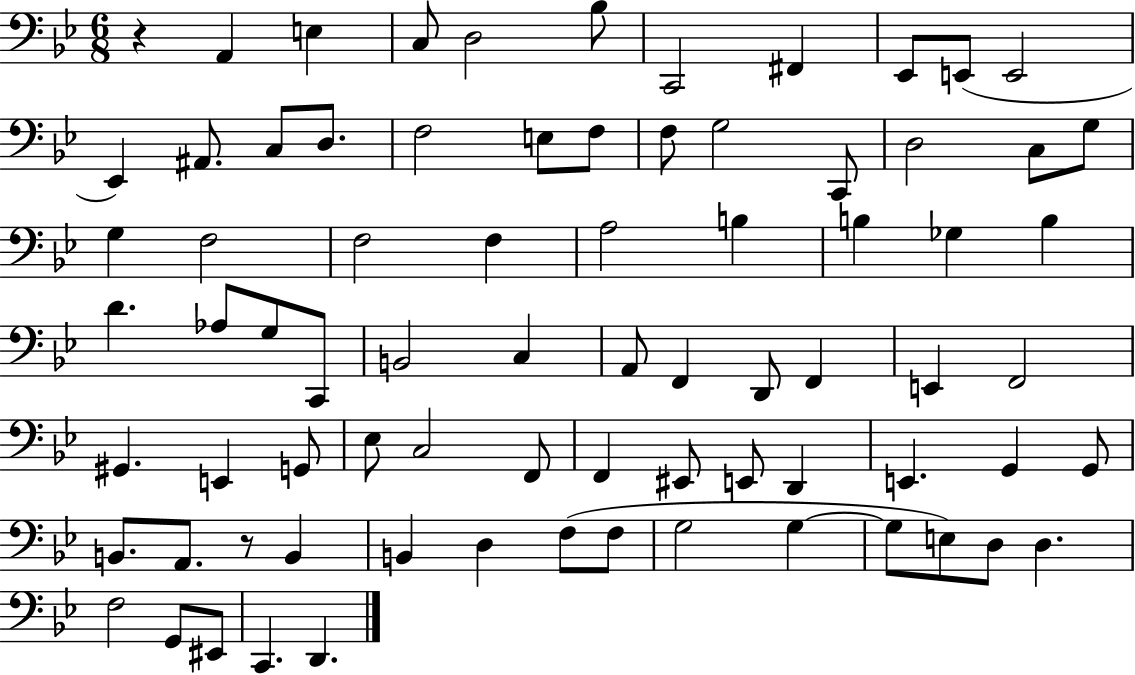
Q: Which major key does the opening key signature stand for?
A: Bb major